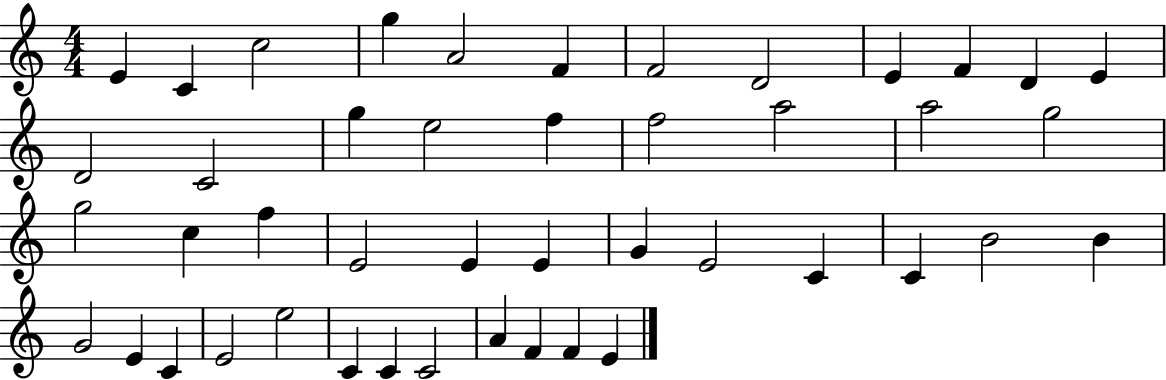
E4/q C4/q C5/h G5/q A4/h F4/q F4/h D4/h E4/q F4/q D4/q E4/q D4/h C4/h G5/q E5/h F5/q F5/h A5/h A5/h G5/h G5/h C5/q F5/q E4/h E4/q E4/q G4/q E4/h C4/q C4/q B4/h B4/q G4/h E4/q C4/q E4/h E5/h C4/q C4/q C4/h A4/q F4/q F4/q E4/q